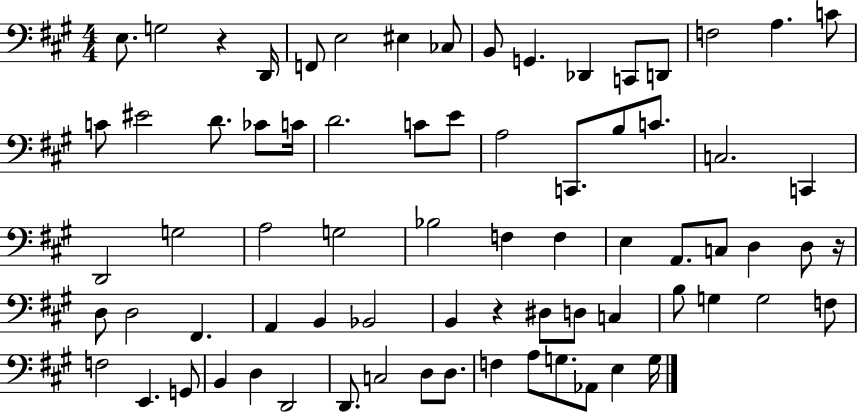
X:1
T:
M:4/4
L:1/8
K:A clef=bass
E,3/2 =G,4 z2 D,,/2 | =F,, E,4 ^E,2 _C, | B,, =G,,3 _D,,2 =C,, =D,, | =F,4 A,3 =C |
=C ^E4 D3/2 _C =C/2 | D6 =C E | A,4 =C,,3/2 B, =C3/2 | =C,6 =C,,2 |
D,,4 =G,4 | A,4 =G,4 | _B,4 =F,2 =F,2 | E,2 A,,3/2 =C, D,2 D, z/2 |
D, D,4 F,,3 | A,,2 B,,2 _B,,4 | B,,2 z2 ^D, =D, =C,2 | B, =G,2 =G,4 =F, |
=F,4 E,,3 =G,, | B,,2 D,2 D,,4 | D,,3/2 =C,4 D, D,3/2 | =F,2 A, =G,3/2 _A,, E,2 =G,/2 |]